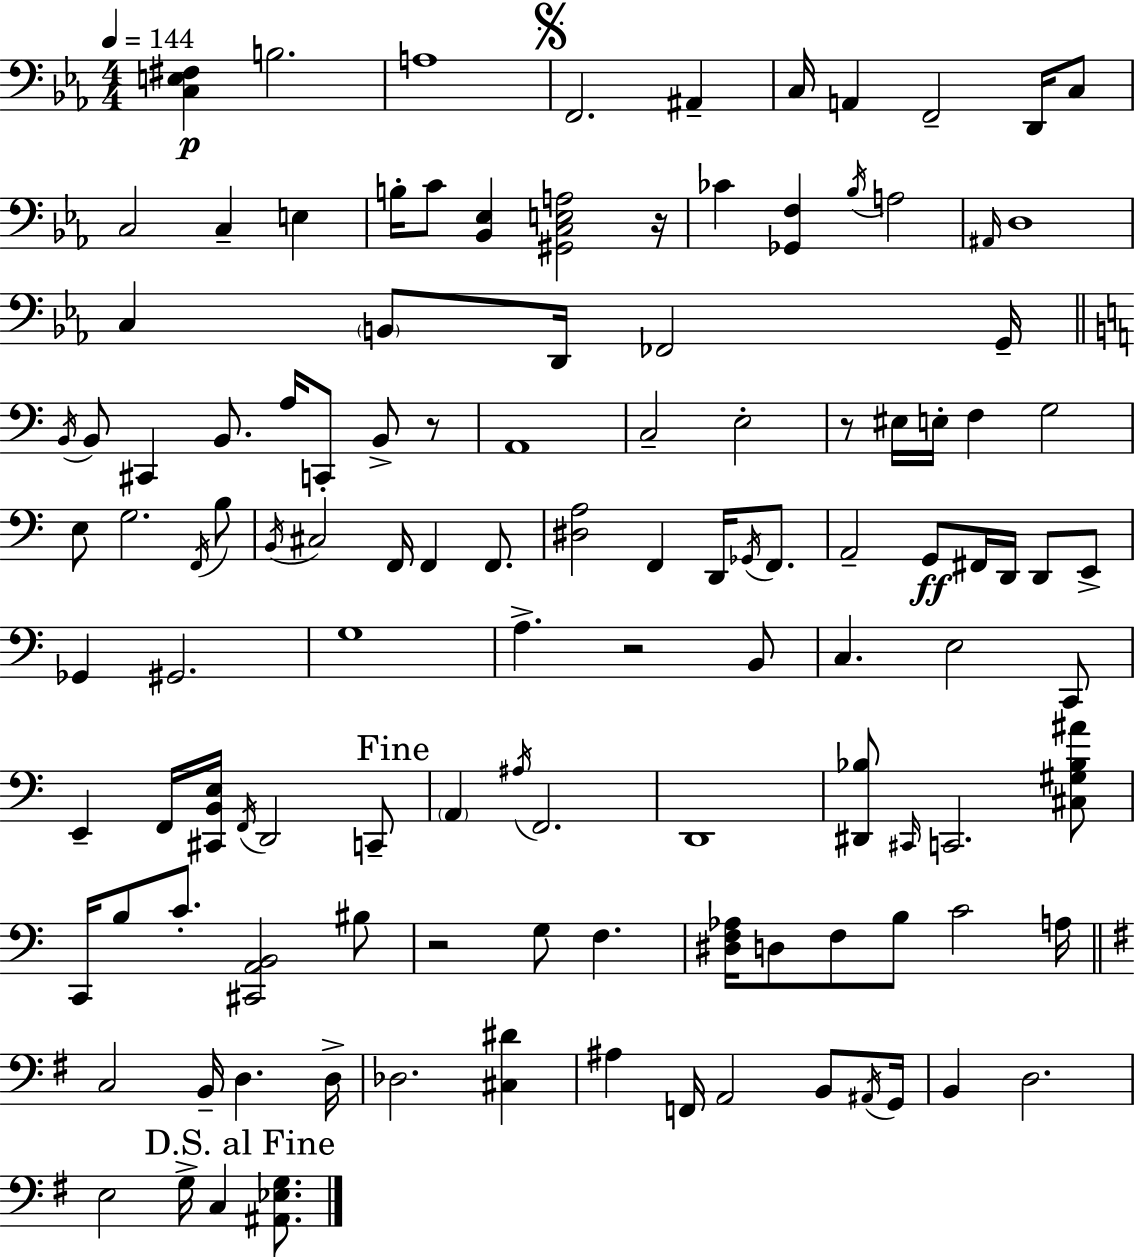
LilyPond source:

{
  \clef bass
  \numericTimeSignature
  \time 4/4
  \key ees \major
  \tempo 4 = 144
  <c e fis>4\p b2. | a1 | \mark \markup { \musicglyph "scripts.segno" } f,2. ais,4-- | c16 a,4 f,2-- d,16 c8 | \break c2 c4-- e4 | b16-. c'8 <bes, ees>4 <gis, c e a>2 r16 | ces'4 <ges, f>4 \acciaccatura { bes16 } a2 | \grace { ais,16 } d1 | \break c4 \parenthesize b,8 d,16 fes,2 g,16-- | \bar "||" \break \key c \major \acciaccatura { b,16 } b,8 cis,4 b,8. a16 c,8-. b,8-> r8 | a,1 | c2-- e2-. | r8 eis16 e16-. f4 g2 | \break e8 g2. \acciaccatura { f,16 } b8 | \acciaccatura { b,16 } cis2 f,16 f,4 f,8. | <dis a>2 f,4 d,16 \acciaccatura { ges,16 } f,8. | a,2-- g,8\ff fis,16 d,16 d,8 e,8-> | \break ges,4 gis,2. | g1 | a4.-> r2 b,8 | c4. e2 c,8 | \break e,4-- f,16 <cis, b, e>16 \acciaccatura { f,16 } d,2 c,8-- | \once \override Score.RehearsalMark.break-visibility = #begin-of-line-invisible \once \override Score.RehearsalMark.self-alignment-X = #RIGHT \mark "Fine" \parenthesize a,4 \acciaccatura { ais16 } f,2. | d,1 | <dis, bes>8 \grace { cis,16 } c,2. <cis gis bes ais'>8 | \break c,16 b8 c'8.-. <cis, a, b,>2 bis8 | r2 g8 f4. | <dis f aes>16 d8 f8 b8 c'2 a16 | \bar "||" \break \key g \major c2 b,16-- d4. d16-> | des2. <cis dis'>4 | ais4 f,16 a,2 b,8 \acciaccatura { ais,16 } g,16 | b,4 d2. | \break e2 g16-> c4 <ais, ees g>8. | \once \override Score.RehearsalMark.break-visibility = #begin-of-line-invisible \once \override Score.RehearsalMark.self-alignment-X = #RIGHT \mark "D.S. al Fine" \bar "|."
}